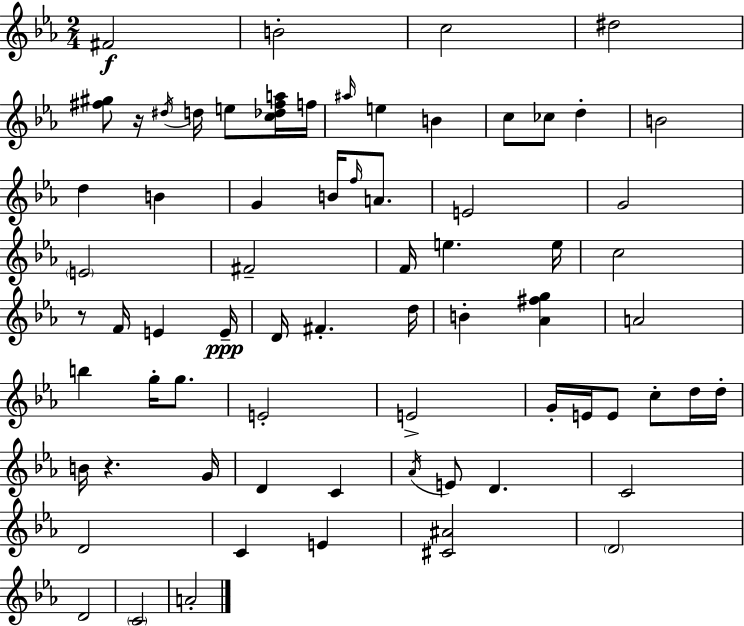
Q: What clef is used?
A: treble